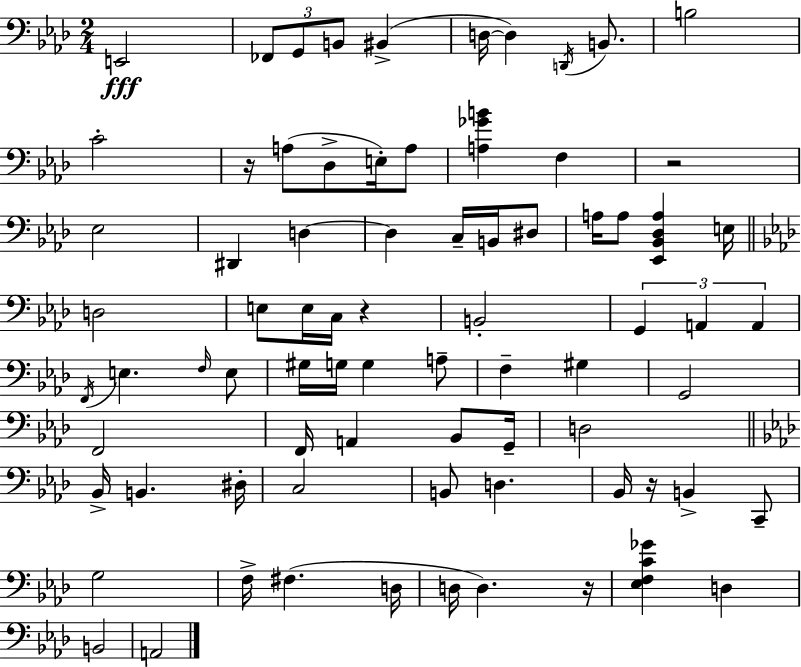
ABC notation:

X:1
T:
M:2/4
L:1/8
K:Fm clef=bass
!fff!=E,,4 | (3_F,, G,, =B,, (!accent!^B,,2 | =D,/2- =D,2) {/=D,,/2} =B,,3/2 | =B,4 |
.C4 | z/2 (=A, !accent!D, .=E,/2) =A, | [=A,_G=B]2 F,2 | z4 |
E,4 | ^D,,2 =D,2- | =D,2 !tenuto!C,/2 =B,,/2 ^D, | =A,/2 =A, [E,,B,,D,=A,]2 =E,/2 ||
K:Ab clef=bass
=D,4 | =E, =E,/2 C,/2 z2 | .=B,,4 | (3G,,2 =A,,2 =A,,2 |
{/F,,/2} =E,3 {F,/2} =E, | ^G,/2 =G,/2 =G,2 !tenuto!=A, | !tenuto!F,2 ^G,2 | G,,4 |
F,,4 | F,,/2 =A,,2 B,, !tenuto!G,,/2 | =D,4 ||
K:Ab clef=bass
!accent!B,,/2 =B,,3 .^D,/2 | C,4 | =B,, =D,3 | B,,/2 z/2 !accent!=B,,2 !tenuto!C,, |
G,4 | !accent!F,/2 (^F,3 =D,/2 | =D,/2 =D,3) z/2 | [E,F,C_G]2 =D,2 |
=B,,4 | =A,,4 |]